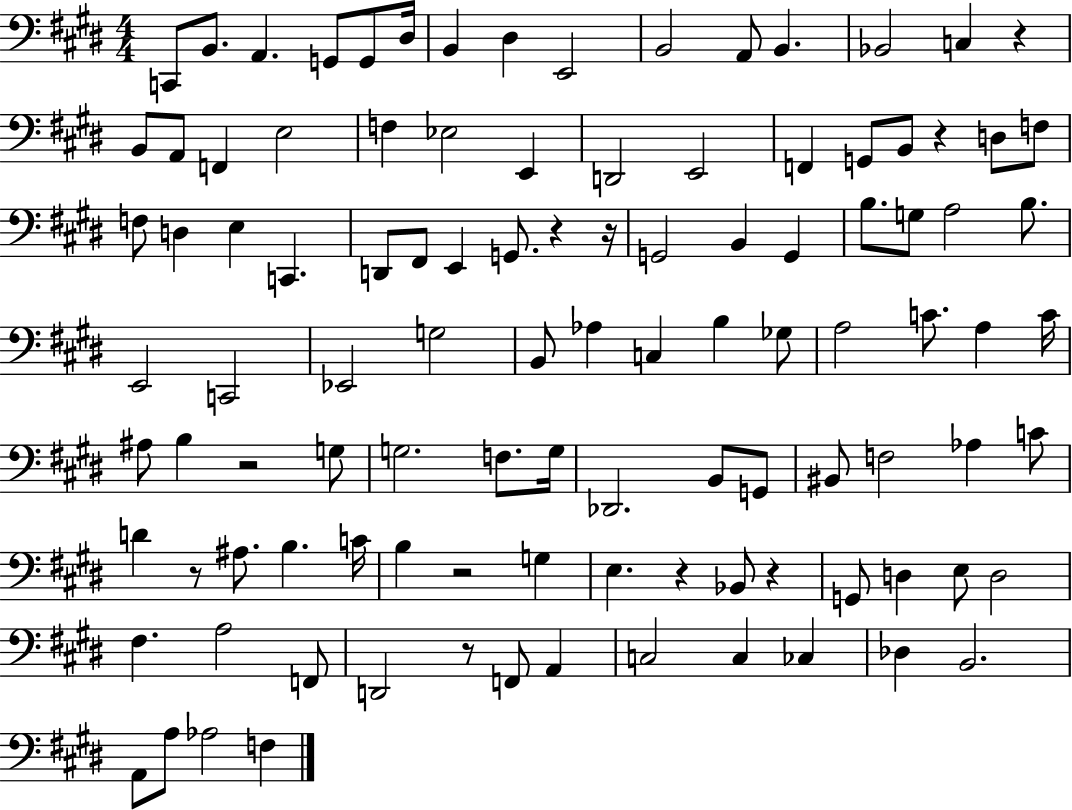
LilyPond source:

{
  \clef bass
  \numericTimeSignature
  \time 4/4
  \key e \major
  c,8 b,8. a,4. g,8 g,8 dis16 | b,4 dis4 e,2 | b,2 a,8 b,4. | bes,2 c4 r4 | \break b,8 a,8 f,4 e2 | f4 ees2 e,4 | d,2 e,2 | f,4 g,8 b,8 r4 d8 f8 | \break f8 d4 e4 c,4. | d,8 fis,8 e,4 g,8. r4 r16 | g,2 b,4 g,4 | b8. g8 a2 b8. | \break e,2 c,2 | ees,2 g2 | b,8 aes4 c4 b4 ges8 | a2 c'8. a4 c'16 | \break ais8 b4 r2 g8 | g2. f8. g16 | des,2. b,8 g,8 | bis,8 f2 aes4 c'8 | \break d'4 r8 ais8. b4. c'16 | b4 r2 g4 | e4. r4 bes,8 r4 | g,8 d4 e8 d2 | \break fis4. a2 f,8 | d,2 r8 f,8 a,4 | c2 c4 ces4 | des4 b,2. | \break a,8 a8 aes2 f4 | \bar "|."
}